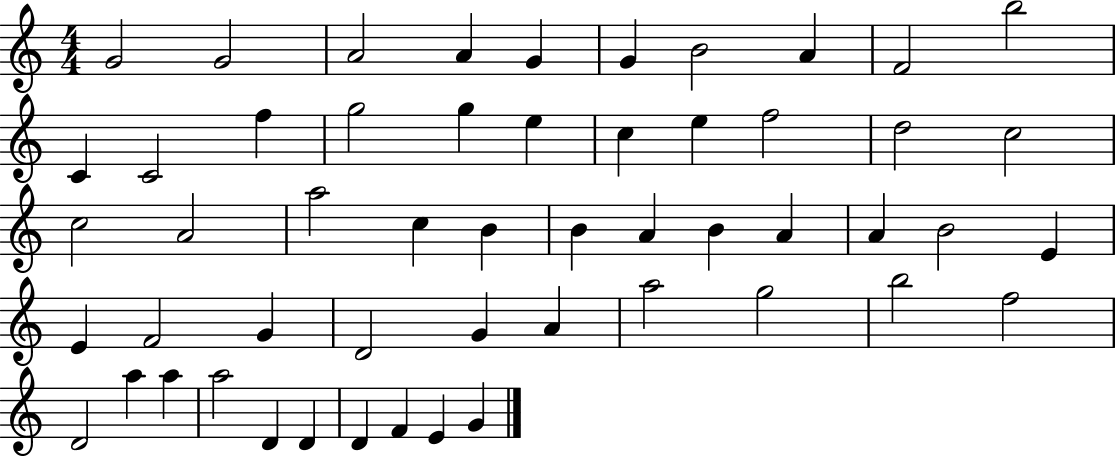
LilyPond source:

{
  \clef treble
  \numericTimeSignature
  \time 4/4
  \key c \major
  g'2 g'2 | a'2 a'4 g'4 | g'4 b'2 a'4 | f'2 b''2 | \break c'4 c'2 f''4 | g''2 g''4 e''4 | c''4 e''4 f''2 | d''2 c''2 | \break c''2 a'2 | a''2 c''4 b'4 | b'4 a'4 b'4 a'4 | a'4 b'2 e'4 | \break e'4 f'2 g'4 | d'2 g'4 a'4 | a''2 g''2 | b''2 f''2 | \break d'2 a''4 a''4 | a''2 d'4 d'4 | d'4 f'4 e'4 g'4 | \bar "|."
}